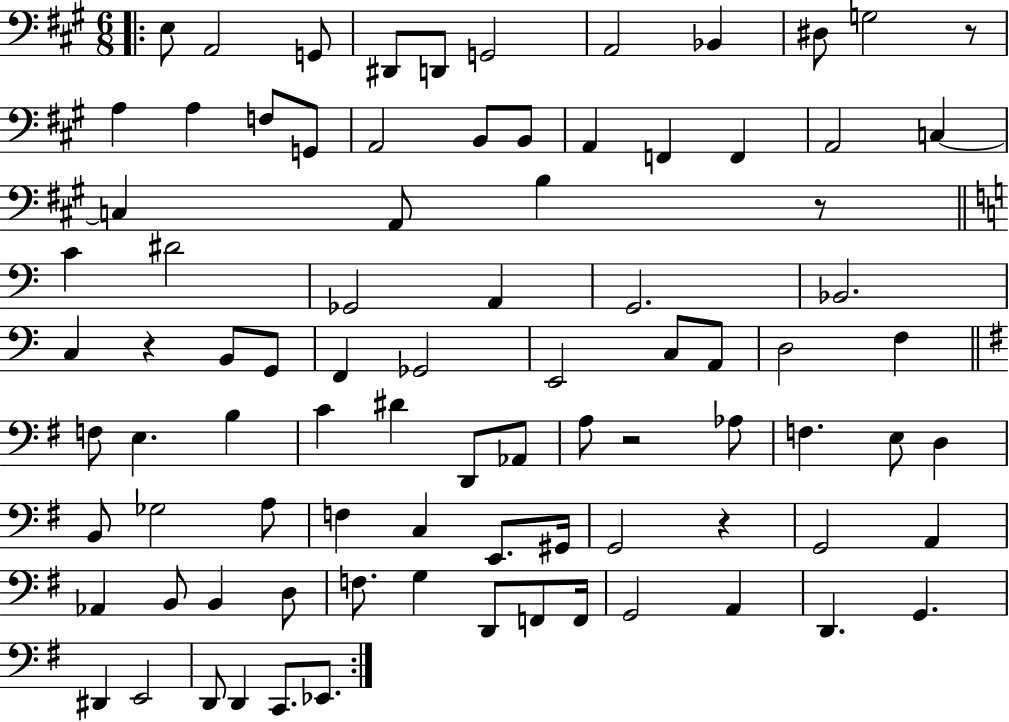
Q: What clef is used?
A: bass